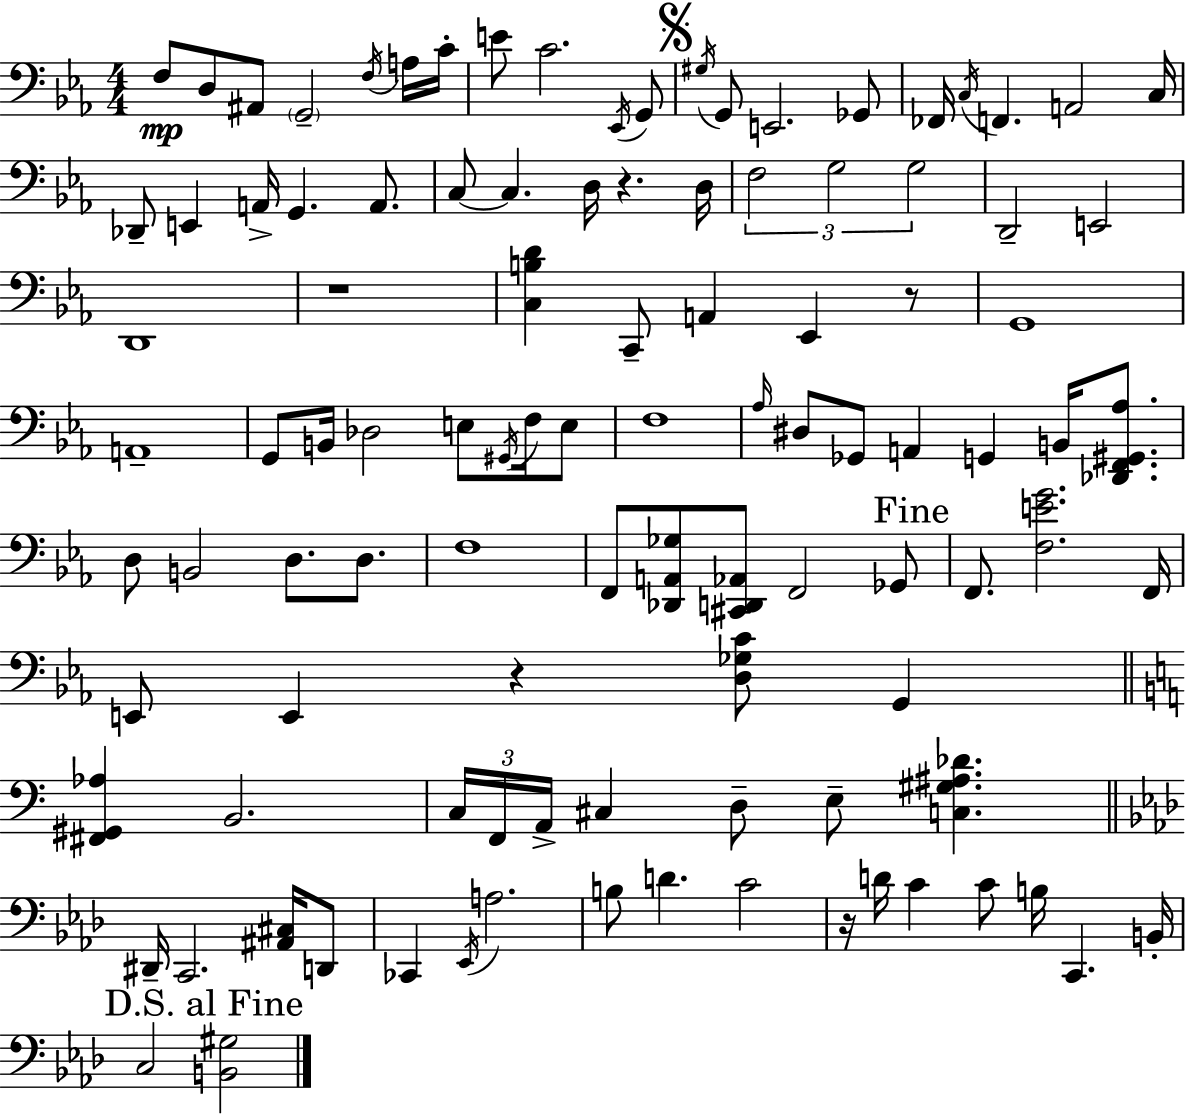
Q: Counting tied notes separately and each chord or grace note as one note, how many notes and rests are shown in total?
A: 105